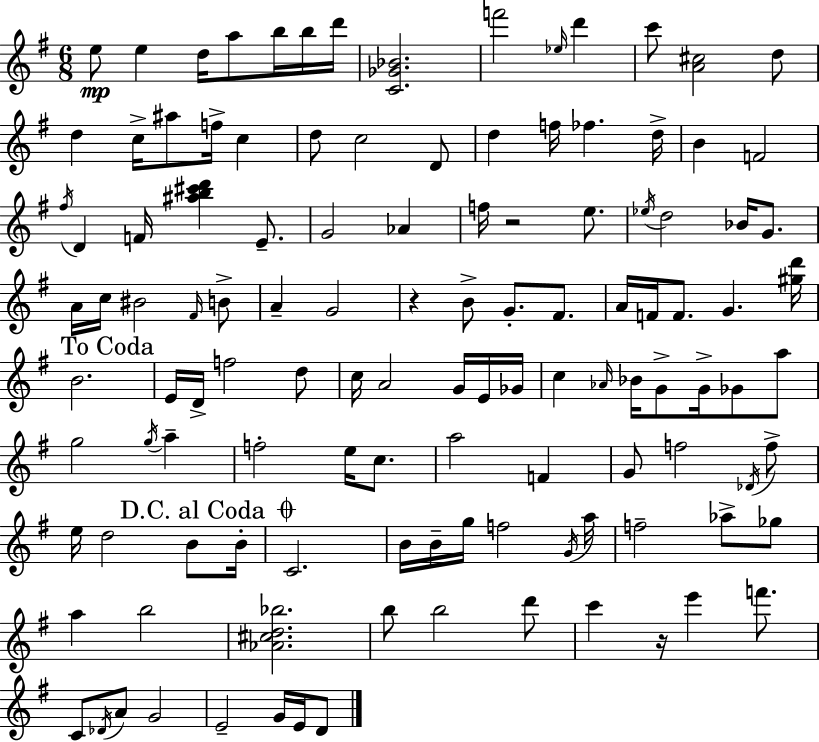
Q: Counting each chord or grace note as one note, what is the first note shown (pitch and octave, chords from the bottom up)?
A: E5